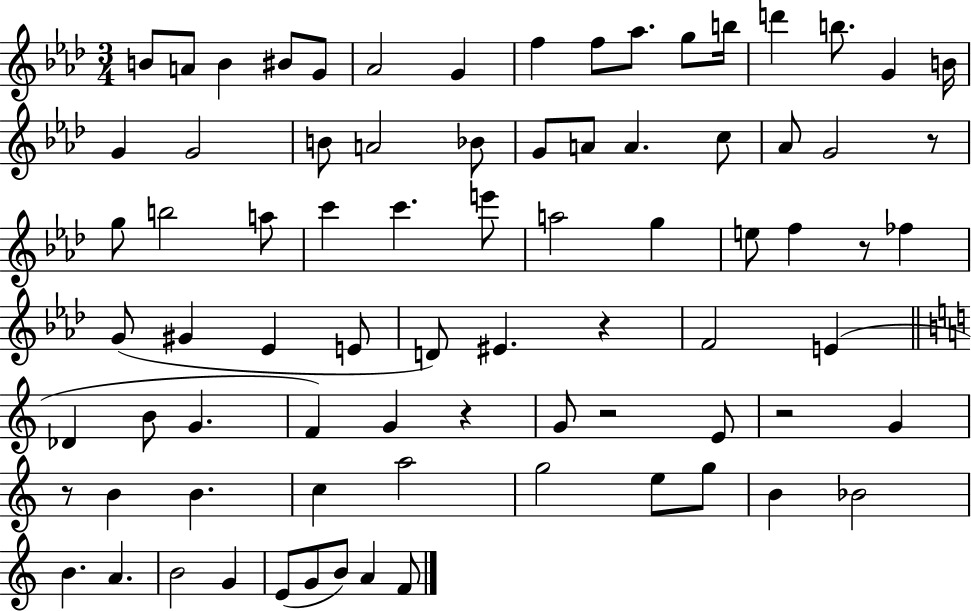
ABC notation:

X:1
T:
M:3/4
L:1/8
K:Ab
=B =A =B2 ^B G | A4 G2 | f2 f a3/2 g =b/2 | =d'2 =b3/2 G2 =B/2 |
G2 G4 | =B =A4 _B | G =A =A3 c | A G4 z |
g =b4 =a | c'2 c'3 =e' | =a4 g2 | =e f2 z _f2 |
(G ^G2 E2 =E | =D) ^E3 z2 | F4 (=E2 ||
K:C
_D2 B G3 | F2) G2 z2 | G z4 E | z4 G2 |
z B2 B3 | c2 a4 | g4 e g | B2 _B4 |
B3 A3 | B4 G2 | (E G B) A2 F |]